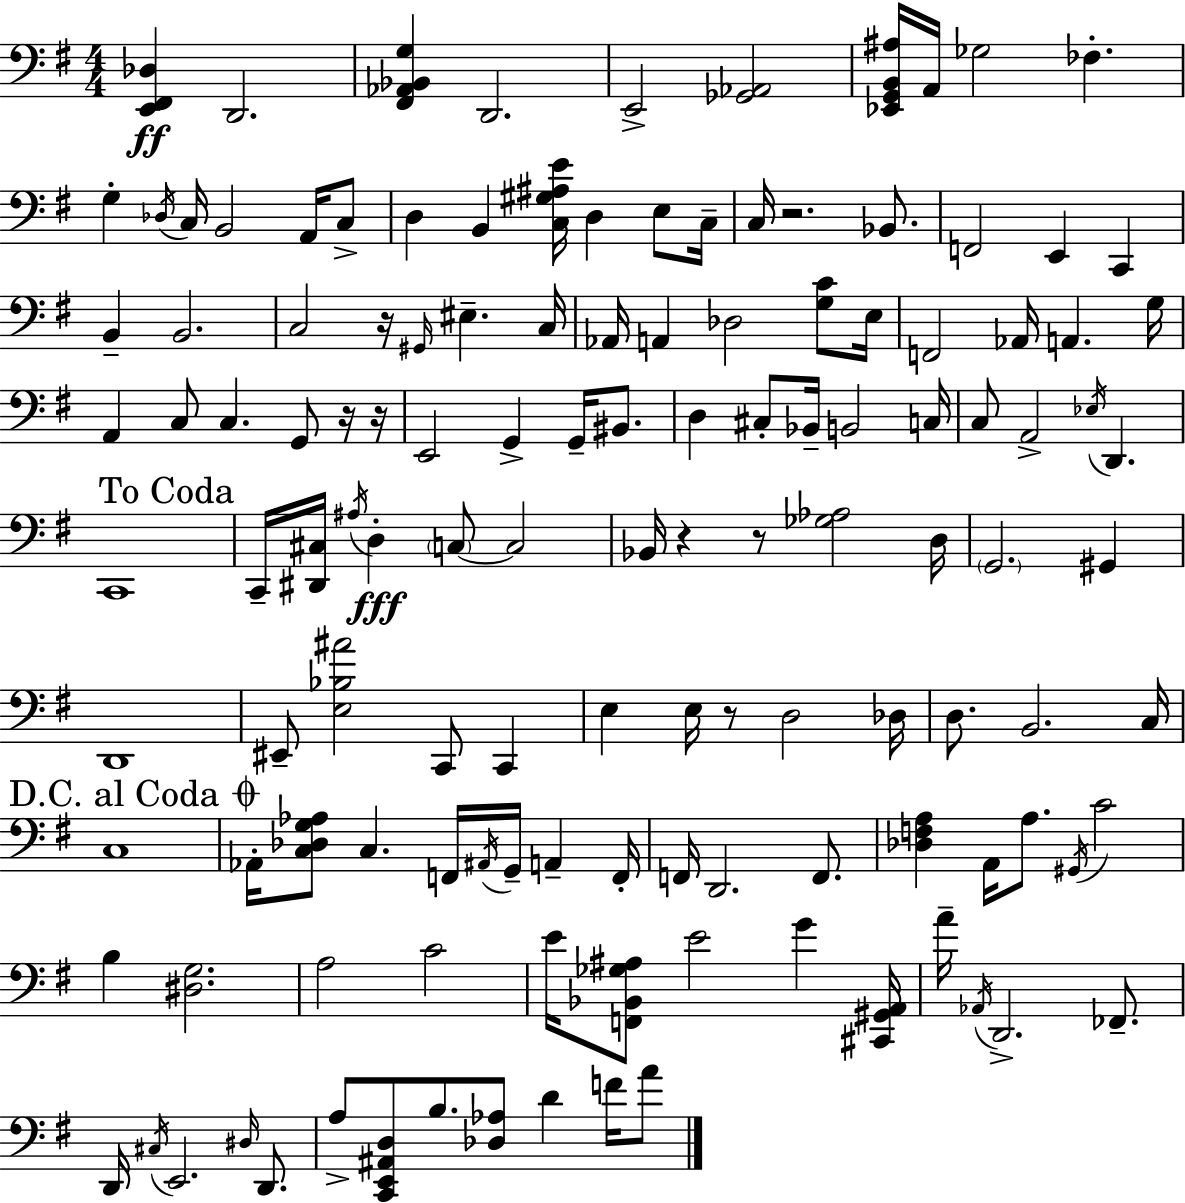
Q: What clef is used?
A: bass